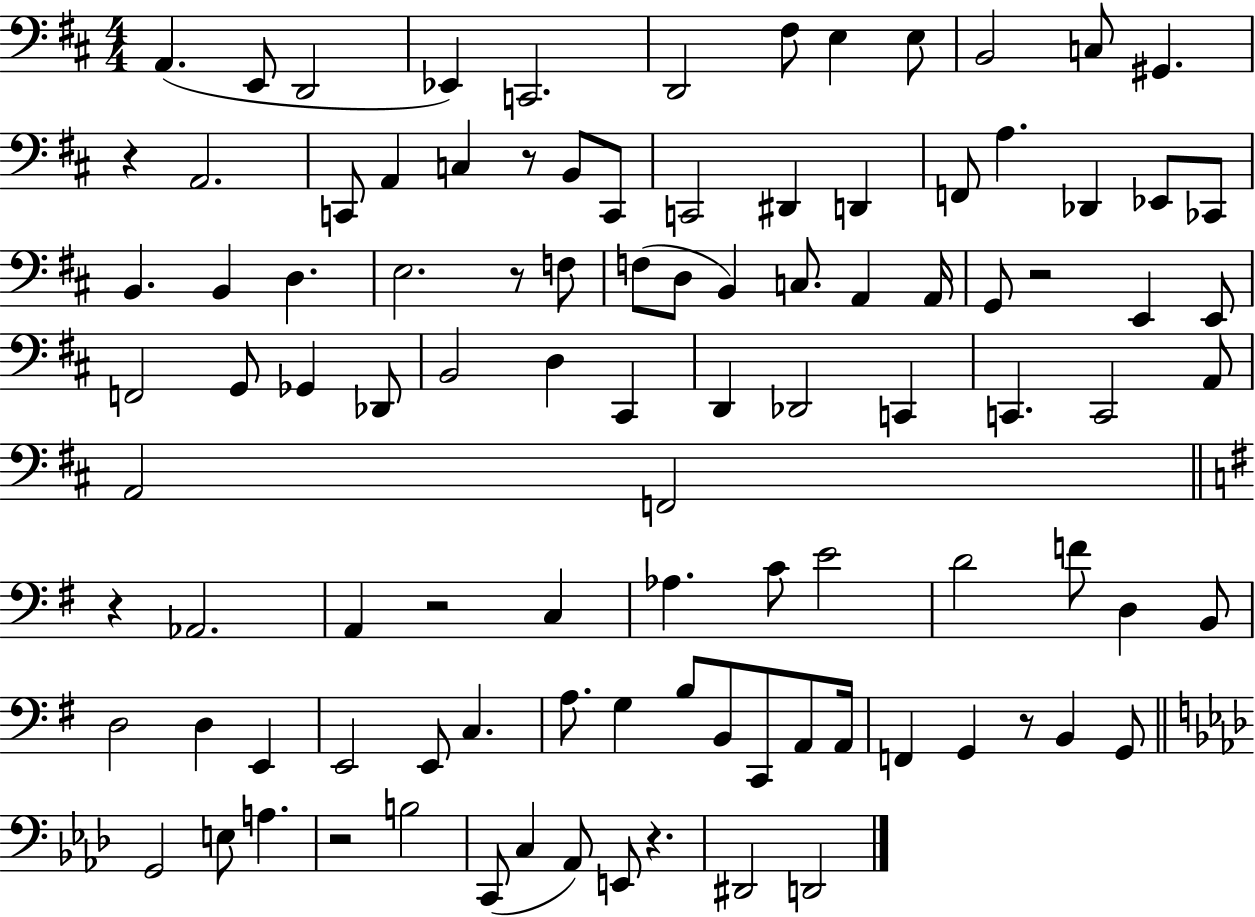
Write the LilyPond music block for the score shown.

{
  \clef bass
  \numericTimeSignature
  \time 4/4
  \key d \major
  a,4.( e,8 d,2 | ees,4) c,2. | d,2 fis8 e4 e8 | b,2 c8 gis,4. | \break r4 a,2. | c,8 a,4 c4 r8 b,8 c,8 | c,2 dis,4 d,4 | f,8 a4. des,4 ees,8 ces,8 | \break b,4. b,4 d4. | e2. r8 f8 | f8( d8 b,4) c8. a,4 a,16 | g,8 r2 e,4 e,8 | \break f,2 g,8 ges,4 des,8 | b,2 d4 cis,4 | d,4 des,2 c,4 | c,4. c,2 a,8 | \break a,2 f,2 | \bar "||" \break \key g \major r4 aes,2. | a,4 r2 c4 | aes4. c'8 e'2 | d'2 f'8 d4 b,8 | \break d2 d4 e,4 | e,2 e,8 c4. | a8. g4 b8 b,8 c,8 a,8 a,16 | f,4 g,4 r8 b,4 g,8 | \break \bar "||" \break \key aes \major g,2 e8 a4. | r2 b2 | c,8( c4 aes,8) e,8 r4. | dis,2 d,2 | \break \bar "|."
}